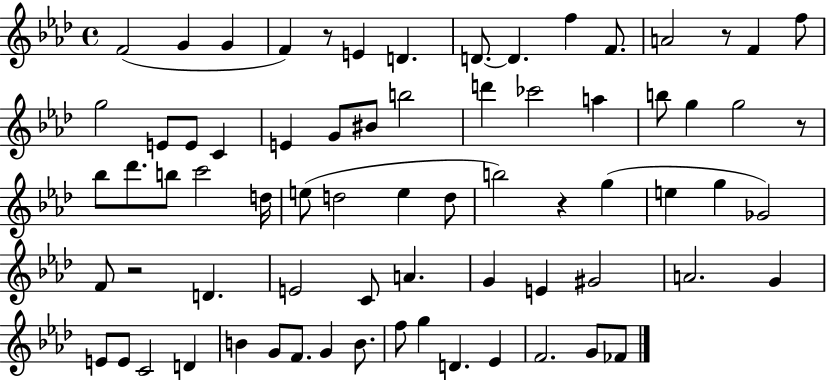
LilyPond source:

{
  \clef treble
  \time 4/4
  \defaultTimeSignature
  \key aes \major
  f'2( g'4 g'4 | f'4) r8 e'4 d'4. | d'8.~ d'4. f''4 f'8. | a'2 r8 f'4 f''8 | \break g''2 e'8 e'8 c'4 | e'4 g'8 bis'8 b''2 | d'''4 ces'''2 a''4 | b''8 g''4 g''2 r8 | \break bes''8 des'''8. b''8 c'''2 d''16 | e''8( d''2 e''4 d''8 | b''2) r4 g''4( | e''4 g''4 ges'2) | \break f'8 r2 d'4. | e'2 c'8 a'4. | g'4 e'4 gis'2 | a'2. g'4 | \break e'8 e'8 c'2 d'4 | b'4 g'8 f'8. g'4 b'8. | f''8 g''4 d'4. ees'4 | f'2. g'8 fes'8 | \break \bar "|."
}